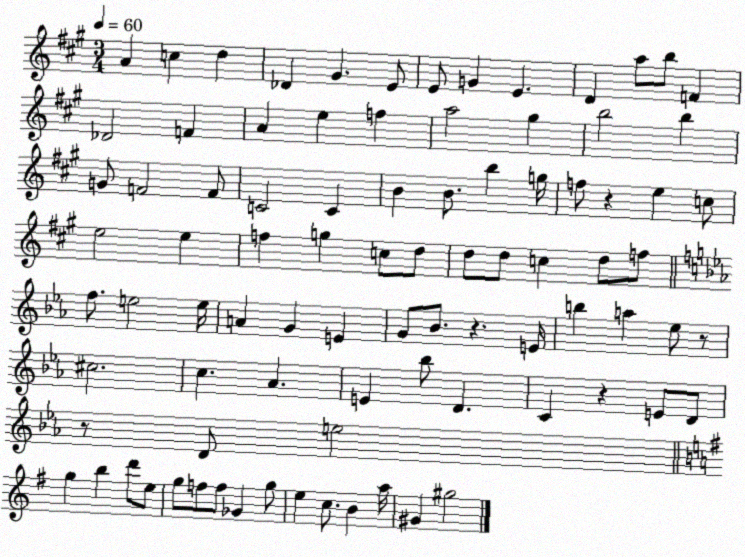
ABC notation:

X:1
T:
M:3/4
L:1/8
Q:1/4=60
K:A
A2 =c2 d2 | _D2 G3 E | E =G2 E3 | D2 a b =F2 |
_D4 =F2 | A2 e2 =f2 | a4 g2 | b4 b2 |
=G =F4 =F | =C4 =C2 | B2 B3/2 b2 =g/2 | =f z2 e2 =c |
e4 e2 | =f2 =g2 =c d | d d =c2 d =f ||
K:Cm
f3/2 =e4 =e/2 | =A2 G2 =E2 | G B3/2 z3 =E/2 | =b2 =a2 e z |
^c6 | c3 A3 | =E2 b D3 | C2 z2 =E D |
z D =e4 ||
K:G
g2 b2 d' e | g =f =f _G2 =g | e2 c3/2 B2 a/2 | ^G2 ^g4 |]